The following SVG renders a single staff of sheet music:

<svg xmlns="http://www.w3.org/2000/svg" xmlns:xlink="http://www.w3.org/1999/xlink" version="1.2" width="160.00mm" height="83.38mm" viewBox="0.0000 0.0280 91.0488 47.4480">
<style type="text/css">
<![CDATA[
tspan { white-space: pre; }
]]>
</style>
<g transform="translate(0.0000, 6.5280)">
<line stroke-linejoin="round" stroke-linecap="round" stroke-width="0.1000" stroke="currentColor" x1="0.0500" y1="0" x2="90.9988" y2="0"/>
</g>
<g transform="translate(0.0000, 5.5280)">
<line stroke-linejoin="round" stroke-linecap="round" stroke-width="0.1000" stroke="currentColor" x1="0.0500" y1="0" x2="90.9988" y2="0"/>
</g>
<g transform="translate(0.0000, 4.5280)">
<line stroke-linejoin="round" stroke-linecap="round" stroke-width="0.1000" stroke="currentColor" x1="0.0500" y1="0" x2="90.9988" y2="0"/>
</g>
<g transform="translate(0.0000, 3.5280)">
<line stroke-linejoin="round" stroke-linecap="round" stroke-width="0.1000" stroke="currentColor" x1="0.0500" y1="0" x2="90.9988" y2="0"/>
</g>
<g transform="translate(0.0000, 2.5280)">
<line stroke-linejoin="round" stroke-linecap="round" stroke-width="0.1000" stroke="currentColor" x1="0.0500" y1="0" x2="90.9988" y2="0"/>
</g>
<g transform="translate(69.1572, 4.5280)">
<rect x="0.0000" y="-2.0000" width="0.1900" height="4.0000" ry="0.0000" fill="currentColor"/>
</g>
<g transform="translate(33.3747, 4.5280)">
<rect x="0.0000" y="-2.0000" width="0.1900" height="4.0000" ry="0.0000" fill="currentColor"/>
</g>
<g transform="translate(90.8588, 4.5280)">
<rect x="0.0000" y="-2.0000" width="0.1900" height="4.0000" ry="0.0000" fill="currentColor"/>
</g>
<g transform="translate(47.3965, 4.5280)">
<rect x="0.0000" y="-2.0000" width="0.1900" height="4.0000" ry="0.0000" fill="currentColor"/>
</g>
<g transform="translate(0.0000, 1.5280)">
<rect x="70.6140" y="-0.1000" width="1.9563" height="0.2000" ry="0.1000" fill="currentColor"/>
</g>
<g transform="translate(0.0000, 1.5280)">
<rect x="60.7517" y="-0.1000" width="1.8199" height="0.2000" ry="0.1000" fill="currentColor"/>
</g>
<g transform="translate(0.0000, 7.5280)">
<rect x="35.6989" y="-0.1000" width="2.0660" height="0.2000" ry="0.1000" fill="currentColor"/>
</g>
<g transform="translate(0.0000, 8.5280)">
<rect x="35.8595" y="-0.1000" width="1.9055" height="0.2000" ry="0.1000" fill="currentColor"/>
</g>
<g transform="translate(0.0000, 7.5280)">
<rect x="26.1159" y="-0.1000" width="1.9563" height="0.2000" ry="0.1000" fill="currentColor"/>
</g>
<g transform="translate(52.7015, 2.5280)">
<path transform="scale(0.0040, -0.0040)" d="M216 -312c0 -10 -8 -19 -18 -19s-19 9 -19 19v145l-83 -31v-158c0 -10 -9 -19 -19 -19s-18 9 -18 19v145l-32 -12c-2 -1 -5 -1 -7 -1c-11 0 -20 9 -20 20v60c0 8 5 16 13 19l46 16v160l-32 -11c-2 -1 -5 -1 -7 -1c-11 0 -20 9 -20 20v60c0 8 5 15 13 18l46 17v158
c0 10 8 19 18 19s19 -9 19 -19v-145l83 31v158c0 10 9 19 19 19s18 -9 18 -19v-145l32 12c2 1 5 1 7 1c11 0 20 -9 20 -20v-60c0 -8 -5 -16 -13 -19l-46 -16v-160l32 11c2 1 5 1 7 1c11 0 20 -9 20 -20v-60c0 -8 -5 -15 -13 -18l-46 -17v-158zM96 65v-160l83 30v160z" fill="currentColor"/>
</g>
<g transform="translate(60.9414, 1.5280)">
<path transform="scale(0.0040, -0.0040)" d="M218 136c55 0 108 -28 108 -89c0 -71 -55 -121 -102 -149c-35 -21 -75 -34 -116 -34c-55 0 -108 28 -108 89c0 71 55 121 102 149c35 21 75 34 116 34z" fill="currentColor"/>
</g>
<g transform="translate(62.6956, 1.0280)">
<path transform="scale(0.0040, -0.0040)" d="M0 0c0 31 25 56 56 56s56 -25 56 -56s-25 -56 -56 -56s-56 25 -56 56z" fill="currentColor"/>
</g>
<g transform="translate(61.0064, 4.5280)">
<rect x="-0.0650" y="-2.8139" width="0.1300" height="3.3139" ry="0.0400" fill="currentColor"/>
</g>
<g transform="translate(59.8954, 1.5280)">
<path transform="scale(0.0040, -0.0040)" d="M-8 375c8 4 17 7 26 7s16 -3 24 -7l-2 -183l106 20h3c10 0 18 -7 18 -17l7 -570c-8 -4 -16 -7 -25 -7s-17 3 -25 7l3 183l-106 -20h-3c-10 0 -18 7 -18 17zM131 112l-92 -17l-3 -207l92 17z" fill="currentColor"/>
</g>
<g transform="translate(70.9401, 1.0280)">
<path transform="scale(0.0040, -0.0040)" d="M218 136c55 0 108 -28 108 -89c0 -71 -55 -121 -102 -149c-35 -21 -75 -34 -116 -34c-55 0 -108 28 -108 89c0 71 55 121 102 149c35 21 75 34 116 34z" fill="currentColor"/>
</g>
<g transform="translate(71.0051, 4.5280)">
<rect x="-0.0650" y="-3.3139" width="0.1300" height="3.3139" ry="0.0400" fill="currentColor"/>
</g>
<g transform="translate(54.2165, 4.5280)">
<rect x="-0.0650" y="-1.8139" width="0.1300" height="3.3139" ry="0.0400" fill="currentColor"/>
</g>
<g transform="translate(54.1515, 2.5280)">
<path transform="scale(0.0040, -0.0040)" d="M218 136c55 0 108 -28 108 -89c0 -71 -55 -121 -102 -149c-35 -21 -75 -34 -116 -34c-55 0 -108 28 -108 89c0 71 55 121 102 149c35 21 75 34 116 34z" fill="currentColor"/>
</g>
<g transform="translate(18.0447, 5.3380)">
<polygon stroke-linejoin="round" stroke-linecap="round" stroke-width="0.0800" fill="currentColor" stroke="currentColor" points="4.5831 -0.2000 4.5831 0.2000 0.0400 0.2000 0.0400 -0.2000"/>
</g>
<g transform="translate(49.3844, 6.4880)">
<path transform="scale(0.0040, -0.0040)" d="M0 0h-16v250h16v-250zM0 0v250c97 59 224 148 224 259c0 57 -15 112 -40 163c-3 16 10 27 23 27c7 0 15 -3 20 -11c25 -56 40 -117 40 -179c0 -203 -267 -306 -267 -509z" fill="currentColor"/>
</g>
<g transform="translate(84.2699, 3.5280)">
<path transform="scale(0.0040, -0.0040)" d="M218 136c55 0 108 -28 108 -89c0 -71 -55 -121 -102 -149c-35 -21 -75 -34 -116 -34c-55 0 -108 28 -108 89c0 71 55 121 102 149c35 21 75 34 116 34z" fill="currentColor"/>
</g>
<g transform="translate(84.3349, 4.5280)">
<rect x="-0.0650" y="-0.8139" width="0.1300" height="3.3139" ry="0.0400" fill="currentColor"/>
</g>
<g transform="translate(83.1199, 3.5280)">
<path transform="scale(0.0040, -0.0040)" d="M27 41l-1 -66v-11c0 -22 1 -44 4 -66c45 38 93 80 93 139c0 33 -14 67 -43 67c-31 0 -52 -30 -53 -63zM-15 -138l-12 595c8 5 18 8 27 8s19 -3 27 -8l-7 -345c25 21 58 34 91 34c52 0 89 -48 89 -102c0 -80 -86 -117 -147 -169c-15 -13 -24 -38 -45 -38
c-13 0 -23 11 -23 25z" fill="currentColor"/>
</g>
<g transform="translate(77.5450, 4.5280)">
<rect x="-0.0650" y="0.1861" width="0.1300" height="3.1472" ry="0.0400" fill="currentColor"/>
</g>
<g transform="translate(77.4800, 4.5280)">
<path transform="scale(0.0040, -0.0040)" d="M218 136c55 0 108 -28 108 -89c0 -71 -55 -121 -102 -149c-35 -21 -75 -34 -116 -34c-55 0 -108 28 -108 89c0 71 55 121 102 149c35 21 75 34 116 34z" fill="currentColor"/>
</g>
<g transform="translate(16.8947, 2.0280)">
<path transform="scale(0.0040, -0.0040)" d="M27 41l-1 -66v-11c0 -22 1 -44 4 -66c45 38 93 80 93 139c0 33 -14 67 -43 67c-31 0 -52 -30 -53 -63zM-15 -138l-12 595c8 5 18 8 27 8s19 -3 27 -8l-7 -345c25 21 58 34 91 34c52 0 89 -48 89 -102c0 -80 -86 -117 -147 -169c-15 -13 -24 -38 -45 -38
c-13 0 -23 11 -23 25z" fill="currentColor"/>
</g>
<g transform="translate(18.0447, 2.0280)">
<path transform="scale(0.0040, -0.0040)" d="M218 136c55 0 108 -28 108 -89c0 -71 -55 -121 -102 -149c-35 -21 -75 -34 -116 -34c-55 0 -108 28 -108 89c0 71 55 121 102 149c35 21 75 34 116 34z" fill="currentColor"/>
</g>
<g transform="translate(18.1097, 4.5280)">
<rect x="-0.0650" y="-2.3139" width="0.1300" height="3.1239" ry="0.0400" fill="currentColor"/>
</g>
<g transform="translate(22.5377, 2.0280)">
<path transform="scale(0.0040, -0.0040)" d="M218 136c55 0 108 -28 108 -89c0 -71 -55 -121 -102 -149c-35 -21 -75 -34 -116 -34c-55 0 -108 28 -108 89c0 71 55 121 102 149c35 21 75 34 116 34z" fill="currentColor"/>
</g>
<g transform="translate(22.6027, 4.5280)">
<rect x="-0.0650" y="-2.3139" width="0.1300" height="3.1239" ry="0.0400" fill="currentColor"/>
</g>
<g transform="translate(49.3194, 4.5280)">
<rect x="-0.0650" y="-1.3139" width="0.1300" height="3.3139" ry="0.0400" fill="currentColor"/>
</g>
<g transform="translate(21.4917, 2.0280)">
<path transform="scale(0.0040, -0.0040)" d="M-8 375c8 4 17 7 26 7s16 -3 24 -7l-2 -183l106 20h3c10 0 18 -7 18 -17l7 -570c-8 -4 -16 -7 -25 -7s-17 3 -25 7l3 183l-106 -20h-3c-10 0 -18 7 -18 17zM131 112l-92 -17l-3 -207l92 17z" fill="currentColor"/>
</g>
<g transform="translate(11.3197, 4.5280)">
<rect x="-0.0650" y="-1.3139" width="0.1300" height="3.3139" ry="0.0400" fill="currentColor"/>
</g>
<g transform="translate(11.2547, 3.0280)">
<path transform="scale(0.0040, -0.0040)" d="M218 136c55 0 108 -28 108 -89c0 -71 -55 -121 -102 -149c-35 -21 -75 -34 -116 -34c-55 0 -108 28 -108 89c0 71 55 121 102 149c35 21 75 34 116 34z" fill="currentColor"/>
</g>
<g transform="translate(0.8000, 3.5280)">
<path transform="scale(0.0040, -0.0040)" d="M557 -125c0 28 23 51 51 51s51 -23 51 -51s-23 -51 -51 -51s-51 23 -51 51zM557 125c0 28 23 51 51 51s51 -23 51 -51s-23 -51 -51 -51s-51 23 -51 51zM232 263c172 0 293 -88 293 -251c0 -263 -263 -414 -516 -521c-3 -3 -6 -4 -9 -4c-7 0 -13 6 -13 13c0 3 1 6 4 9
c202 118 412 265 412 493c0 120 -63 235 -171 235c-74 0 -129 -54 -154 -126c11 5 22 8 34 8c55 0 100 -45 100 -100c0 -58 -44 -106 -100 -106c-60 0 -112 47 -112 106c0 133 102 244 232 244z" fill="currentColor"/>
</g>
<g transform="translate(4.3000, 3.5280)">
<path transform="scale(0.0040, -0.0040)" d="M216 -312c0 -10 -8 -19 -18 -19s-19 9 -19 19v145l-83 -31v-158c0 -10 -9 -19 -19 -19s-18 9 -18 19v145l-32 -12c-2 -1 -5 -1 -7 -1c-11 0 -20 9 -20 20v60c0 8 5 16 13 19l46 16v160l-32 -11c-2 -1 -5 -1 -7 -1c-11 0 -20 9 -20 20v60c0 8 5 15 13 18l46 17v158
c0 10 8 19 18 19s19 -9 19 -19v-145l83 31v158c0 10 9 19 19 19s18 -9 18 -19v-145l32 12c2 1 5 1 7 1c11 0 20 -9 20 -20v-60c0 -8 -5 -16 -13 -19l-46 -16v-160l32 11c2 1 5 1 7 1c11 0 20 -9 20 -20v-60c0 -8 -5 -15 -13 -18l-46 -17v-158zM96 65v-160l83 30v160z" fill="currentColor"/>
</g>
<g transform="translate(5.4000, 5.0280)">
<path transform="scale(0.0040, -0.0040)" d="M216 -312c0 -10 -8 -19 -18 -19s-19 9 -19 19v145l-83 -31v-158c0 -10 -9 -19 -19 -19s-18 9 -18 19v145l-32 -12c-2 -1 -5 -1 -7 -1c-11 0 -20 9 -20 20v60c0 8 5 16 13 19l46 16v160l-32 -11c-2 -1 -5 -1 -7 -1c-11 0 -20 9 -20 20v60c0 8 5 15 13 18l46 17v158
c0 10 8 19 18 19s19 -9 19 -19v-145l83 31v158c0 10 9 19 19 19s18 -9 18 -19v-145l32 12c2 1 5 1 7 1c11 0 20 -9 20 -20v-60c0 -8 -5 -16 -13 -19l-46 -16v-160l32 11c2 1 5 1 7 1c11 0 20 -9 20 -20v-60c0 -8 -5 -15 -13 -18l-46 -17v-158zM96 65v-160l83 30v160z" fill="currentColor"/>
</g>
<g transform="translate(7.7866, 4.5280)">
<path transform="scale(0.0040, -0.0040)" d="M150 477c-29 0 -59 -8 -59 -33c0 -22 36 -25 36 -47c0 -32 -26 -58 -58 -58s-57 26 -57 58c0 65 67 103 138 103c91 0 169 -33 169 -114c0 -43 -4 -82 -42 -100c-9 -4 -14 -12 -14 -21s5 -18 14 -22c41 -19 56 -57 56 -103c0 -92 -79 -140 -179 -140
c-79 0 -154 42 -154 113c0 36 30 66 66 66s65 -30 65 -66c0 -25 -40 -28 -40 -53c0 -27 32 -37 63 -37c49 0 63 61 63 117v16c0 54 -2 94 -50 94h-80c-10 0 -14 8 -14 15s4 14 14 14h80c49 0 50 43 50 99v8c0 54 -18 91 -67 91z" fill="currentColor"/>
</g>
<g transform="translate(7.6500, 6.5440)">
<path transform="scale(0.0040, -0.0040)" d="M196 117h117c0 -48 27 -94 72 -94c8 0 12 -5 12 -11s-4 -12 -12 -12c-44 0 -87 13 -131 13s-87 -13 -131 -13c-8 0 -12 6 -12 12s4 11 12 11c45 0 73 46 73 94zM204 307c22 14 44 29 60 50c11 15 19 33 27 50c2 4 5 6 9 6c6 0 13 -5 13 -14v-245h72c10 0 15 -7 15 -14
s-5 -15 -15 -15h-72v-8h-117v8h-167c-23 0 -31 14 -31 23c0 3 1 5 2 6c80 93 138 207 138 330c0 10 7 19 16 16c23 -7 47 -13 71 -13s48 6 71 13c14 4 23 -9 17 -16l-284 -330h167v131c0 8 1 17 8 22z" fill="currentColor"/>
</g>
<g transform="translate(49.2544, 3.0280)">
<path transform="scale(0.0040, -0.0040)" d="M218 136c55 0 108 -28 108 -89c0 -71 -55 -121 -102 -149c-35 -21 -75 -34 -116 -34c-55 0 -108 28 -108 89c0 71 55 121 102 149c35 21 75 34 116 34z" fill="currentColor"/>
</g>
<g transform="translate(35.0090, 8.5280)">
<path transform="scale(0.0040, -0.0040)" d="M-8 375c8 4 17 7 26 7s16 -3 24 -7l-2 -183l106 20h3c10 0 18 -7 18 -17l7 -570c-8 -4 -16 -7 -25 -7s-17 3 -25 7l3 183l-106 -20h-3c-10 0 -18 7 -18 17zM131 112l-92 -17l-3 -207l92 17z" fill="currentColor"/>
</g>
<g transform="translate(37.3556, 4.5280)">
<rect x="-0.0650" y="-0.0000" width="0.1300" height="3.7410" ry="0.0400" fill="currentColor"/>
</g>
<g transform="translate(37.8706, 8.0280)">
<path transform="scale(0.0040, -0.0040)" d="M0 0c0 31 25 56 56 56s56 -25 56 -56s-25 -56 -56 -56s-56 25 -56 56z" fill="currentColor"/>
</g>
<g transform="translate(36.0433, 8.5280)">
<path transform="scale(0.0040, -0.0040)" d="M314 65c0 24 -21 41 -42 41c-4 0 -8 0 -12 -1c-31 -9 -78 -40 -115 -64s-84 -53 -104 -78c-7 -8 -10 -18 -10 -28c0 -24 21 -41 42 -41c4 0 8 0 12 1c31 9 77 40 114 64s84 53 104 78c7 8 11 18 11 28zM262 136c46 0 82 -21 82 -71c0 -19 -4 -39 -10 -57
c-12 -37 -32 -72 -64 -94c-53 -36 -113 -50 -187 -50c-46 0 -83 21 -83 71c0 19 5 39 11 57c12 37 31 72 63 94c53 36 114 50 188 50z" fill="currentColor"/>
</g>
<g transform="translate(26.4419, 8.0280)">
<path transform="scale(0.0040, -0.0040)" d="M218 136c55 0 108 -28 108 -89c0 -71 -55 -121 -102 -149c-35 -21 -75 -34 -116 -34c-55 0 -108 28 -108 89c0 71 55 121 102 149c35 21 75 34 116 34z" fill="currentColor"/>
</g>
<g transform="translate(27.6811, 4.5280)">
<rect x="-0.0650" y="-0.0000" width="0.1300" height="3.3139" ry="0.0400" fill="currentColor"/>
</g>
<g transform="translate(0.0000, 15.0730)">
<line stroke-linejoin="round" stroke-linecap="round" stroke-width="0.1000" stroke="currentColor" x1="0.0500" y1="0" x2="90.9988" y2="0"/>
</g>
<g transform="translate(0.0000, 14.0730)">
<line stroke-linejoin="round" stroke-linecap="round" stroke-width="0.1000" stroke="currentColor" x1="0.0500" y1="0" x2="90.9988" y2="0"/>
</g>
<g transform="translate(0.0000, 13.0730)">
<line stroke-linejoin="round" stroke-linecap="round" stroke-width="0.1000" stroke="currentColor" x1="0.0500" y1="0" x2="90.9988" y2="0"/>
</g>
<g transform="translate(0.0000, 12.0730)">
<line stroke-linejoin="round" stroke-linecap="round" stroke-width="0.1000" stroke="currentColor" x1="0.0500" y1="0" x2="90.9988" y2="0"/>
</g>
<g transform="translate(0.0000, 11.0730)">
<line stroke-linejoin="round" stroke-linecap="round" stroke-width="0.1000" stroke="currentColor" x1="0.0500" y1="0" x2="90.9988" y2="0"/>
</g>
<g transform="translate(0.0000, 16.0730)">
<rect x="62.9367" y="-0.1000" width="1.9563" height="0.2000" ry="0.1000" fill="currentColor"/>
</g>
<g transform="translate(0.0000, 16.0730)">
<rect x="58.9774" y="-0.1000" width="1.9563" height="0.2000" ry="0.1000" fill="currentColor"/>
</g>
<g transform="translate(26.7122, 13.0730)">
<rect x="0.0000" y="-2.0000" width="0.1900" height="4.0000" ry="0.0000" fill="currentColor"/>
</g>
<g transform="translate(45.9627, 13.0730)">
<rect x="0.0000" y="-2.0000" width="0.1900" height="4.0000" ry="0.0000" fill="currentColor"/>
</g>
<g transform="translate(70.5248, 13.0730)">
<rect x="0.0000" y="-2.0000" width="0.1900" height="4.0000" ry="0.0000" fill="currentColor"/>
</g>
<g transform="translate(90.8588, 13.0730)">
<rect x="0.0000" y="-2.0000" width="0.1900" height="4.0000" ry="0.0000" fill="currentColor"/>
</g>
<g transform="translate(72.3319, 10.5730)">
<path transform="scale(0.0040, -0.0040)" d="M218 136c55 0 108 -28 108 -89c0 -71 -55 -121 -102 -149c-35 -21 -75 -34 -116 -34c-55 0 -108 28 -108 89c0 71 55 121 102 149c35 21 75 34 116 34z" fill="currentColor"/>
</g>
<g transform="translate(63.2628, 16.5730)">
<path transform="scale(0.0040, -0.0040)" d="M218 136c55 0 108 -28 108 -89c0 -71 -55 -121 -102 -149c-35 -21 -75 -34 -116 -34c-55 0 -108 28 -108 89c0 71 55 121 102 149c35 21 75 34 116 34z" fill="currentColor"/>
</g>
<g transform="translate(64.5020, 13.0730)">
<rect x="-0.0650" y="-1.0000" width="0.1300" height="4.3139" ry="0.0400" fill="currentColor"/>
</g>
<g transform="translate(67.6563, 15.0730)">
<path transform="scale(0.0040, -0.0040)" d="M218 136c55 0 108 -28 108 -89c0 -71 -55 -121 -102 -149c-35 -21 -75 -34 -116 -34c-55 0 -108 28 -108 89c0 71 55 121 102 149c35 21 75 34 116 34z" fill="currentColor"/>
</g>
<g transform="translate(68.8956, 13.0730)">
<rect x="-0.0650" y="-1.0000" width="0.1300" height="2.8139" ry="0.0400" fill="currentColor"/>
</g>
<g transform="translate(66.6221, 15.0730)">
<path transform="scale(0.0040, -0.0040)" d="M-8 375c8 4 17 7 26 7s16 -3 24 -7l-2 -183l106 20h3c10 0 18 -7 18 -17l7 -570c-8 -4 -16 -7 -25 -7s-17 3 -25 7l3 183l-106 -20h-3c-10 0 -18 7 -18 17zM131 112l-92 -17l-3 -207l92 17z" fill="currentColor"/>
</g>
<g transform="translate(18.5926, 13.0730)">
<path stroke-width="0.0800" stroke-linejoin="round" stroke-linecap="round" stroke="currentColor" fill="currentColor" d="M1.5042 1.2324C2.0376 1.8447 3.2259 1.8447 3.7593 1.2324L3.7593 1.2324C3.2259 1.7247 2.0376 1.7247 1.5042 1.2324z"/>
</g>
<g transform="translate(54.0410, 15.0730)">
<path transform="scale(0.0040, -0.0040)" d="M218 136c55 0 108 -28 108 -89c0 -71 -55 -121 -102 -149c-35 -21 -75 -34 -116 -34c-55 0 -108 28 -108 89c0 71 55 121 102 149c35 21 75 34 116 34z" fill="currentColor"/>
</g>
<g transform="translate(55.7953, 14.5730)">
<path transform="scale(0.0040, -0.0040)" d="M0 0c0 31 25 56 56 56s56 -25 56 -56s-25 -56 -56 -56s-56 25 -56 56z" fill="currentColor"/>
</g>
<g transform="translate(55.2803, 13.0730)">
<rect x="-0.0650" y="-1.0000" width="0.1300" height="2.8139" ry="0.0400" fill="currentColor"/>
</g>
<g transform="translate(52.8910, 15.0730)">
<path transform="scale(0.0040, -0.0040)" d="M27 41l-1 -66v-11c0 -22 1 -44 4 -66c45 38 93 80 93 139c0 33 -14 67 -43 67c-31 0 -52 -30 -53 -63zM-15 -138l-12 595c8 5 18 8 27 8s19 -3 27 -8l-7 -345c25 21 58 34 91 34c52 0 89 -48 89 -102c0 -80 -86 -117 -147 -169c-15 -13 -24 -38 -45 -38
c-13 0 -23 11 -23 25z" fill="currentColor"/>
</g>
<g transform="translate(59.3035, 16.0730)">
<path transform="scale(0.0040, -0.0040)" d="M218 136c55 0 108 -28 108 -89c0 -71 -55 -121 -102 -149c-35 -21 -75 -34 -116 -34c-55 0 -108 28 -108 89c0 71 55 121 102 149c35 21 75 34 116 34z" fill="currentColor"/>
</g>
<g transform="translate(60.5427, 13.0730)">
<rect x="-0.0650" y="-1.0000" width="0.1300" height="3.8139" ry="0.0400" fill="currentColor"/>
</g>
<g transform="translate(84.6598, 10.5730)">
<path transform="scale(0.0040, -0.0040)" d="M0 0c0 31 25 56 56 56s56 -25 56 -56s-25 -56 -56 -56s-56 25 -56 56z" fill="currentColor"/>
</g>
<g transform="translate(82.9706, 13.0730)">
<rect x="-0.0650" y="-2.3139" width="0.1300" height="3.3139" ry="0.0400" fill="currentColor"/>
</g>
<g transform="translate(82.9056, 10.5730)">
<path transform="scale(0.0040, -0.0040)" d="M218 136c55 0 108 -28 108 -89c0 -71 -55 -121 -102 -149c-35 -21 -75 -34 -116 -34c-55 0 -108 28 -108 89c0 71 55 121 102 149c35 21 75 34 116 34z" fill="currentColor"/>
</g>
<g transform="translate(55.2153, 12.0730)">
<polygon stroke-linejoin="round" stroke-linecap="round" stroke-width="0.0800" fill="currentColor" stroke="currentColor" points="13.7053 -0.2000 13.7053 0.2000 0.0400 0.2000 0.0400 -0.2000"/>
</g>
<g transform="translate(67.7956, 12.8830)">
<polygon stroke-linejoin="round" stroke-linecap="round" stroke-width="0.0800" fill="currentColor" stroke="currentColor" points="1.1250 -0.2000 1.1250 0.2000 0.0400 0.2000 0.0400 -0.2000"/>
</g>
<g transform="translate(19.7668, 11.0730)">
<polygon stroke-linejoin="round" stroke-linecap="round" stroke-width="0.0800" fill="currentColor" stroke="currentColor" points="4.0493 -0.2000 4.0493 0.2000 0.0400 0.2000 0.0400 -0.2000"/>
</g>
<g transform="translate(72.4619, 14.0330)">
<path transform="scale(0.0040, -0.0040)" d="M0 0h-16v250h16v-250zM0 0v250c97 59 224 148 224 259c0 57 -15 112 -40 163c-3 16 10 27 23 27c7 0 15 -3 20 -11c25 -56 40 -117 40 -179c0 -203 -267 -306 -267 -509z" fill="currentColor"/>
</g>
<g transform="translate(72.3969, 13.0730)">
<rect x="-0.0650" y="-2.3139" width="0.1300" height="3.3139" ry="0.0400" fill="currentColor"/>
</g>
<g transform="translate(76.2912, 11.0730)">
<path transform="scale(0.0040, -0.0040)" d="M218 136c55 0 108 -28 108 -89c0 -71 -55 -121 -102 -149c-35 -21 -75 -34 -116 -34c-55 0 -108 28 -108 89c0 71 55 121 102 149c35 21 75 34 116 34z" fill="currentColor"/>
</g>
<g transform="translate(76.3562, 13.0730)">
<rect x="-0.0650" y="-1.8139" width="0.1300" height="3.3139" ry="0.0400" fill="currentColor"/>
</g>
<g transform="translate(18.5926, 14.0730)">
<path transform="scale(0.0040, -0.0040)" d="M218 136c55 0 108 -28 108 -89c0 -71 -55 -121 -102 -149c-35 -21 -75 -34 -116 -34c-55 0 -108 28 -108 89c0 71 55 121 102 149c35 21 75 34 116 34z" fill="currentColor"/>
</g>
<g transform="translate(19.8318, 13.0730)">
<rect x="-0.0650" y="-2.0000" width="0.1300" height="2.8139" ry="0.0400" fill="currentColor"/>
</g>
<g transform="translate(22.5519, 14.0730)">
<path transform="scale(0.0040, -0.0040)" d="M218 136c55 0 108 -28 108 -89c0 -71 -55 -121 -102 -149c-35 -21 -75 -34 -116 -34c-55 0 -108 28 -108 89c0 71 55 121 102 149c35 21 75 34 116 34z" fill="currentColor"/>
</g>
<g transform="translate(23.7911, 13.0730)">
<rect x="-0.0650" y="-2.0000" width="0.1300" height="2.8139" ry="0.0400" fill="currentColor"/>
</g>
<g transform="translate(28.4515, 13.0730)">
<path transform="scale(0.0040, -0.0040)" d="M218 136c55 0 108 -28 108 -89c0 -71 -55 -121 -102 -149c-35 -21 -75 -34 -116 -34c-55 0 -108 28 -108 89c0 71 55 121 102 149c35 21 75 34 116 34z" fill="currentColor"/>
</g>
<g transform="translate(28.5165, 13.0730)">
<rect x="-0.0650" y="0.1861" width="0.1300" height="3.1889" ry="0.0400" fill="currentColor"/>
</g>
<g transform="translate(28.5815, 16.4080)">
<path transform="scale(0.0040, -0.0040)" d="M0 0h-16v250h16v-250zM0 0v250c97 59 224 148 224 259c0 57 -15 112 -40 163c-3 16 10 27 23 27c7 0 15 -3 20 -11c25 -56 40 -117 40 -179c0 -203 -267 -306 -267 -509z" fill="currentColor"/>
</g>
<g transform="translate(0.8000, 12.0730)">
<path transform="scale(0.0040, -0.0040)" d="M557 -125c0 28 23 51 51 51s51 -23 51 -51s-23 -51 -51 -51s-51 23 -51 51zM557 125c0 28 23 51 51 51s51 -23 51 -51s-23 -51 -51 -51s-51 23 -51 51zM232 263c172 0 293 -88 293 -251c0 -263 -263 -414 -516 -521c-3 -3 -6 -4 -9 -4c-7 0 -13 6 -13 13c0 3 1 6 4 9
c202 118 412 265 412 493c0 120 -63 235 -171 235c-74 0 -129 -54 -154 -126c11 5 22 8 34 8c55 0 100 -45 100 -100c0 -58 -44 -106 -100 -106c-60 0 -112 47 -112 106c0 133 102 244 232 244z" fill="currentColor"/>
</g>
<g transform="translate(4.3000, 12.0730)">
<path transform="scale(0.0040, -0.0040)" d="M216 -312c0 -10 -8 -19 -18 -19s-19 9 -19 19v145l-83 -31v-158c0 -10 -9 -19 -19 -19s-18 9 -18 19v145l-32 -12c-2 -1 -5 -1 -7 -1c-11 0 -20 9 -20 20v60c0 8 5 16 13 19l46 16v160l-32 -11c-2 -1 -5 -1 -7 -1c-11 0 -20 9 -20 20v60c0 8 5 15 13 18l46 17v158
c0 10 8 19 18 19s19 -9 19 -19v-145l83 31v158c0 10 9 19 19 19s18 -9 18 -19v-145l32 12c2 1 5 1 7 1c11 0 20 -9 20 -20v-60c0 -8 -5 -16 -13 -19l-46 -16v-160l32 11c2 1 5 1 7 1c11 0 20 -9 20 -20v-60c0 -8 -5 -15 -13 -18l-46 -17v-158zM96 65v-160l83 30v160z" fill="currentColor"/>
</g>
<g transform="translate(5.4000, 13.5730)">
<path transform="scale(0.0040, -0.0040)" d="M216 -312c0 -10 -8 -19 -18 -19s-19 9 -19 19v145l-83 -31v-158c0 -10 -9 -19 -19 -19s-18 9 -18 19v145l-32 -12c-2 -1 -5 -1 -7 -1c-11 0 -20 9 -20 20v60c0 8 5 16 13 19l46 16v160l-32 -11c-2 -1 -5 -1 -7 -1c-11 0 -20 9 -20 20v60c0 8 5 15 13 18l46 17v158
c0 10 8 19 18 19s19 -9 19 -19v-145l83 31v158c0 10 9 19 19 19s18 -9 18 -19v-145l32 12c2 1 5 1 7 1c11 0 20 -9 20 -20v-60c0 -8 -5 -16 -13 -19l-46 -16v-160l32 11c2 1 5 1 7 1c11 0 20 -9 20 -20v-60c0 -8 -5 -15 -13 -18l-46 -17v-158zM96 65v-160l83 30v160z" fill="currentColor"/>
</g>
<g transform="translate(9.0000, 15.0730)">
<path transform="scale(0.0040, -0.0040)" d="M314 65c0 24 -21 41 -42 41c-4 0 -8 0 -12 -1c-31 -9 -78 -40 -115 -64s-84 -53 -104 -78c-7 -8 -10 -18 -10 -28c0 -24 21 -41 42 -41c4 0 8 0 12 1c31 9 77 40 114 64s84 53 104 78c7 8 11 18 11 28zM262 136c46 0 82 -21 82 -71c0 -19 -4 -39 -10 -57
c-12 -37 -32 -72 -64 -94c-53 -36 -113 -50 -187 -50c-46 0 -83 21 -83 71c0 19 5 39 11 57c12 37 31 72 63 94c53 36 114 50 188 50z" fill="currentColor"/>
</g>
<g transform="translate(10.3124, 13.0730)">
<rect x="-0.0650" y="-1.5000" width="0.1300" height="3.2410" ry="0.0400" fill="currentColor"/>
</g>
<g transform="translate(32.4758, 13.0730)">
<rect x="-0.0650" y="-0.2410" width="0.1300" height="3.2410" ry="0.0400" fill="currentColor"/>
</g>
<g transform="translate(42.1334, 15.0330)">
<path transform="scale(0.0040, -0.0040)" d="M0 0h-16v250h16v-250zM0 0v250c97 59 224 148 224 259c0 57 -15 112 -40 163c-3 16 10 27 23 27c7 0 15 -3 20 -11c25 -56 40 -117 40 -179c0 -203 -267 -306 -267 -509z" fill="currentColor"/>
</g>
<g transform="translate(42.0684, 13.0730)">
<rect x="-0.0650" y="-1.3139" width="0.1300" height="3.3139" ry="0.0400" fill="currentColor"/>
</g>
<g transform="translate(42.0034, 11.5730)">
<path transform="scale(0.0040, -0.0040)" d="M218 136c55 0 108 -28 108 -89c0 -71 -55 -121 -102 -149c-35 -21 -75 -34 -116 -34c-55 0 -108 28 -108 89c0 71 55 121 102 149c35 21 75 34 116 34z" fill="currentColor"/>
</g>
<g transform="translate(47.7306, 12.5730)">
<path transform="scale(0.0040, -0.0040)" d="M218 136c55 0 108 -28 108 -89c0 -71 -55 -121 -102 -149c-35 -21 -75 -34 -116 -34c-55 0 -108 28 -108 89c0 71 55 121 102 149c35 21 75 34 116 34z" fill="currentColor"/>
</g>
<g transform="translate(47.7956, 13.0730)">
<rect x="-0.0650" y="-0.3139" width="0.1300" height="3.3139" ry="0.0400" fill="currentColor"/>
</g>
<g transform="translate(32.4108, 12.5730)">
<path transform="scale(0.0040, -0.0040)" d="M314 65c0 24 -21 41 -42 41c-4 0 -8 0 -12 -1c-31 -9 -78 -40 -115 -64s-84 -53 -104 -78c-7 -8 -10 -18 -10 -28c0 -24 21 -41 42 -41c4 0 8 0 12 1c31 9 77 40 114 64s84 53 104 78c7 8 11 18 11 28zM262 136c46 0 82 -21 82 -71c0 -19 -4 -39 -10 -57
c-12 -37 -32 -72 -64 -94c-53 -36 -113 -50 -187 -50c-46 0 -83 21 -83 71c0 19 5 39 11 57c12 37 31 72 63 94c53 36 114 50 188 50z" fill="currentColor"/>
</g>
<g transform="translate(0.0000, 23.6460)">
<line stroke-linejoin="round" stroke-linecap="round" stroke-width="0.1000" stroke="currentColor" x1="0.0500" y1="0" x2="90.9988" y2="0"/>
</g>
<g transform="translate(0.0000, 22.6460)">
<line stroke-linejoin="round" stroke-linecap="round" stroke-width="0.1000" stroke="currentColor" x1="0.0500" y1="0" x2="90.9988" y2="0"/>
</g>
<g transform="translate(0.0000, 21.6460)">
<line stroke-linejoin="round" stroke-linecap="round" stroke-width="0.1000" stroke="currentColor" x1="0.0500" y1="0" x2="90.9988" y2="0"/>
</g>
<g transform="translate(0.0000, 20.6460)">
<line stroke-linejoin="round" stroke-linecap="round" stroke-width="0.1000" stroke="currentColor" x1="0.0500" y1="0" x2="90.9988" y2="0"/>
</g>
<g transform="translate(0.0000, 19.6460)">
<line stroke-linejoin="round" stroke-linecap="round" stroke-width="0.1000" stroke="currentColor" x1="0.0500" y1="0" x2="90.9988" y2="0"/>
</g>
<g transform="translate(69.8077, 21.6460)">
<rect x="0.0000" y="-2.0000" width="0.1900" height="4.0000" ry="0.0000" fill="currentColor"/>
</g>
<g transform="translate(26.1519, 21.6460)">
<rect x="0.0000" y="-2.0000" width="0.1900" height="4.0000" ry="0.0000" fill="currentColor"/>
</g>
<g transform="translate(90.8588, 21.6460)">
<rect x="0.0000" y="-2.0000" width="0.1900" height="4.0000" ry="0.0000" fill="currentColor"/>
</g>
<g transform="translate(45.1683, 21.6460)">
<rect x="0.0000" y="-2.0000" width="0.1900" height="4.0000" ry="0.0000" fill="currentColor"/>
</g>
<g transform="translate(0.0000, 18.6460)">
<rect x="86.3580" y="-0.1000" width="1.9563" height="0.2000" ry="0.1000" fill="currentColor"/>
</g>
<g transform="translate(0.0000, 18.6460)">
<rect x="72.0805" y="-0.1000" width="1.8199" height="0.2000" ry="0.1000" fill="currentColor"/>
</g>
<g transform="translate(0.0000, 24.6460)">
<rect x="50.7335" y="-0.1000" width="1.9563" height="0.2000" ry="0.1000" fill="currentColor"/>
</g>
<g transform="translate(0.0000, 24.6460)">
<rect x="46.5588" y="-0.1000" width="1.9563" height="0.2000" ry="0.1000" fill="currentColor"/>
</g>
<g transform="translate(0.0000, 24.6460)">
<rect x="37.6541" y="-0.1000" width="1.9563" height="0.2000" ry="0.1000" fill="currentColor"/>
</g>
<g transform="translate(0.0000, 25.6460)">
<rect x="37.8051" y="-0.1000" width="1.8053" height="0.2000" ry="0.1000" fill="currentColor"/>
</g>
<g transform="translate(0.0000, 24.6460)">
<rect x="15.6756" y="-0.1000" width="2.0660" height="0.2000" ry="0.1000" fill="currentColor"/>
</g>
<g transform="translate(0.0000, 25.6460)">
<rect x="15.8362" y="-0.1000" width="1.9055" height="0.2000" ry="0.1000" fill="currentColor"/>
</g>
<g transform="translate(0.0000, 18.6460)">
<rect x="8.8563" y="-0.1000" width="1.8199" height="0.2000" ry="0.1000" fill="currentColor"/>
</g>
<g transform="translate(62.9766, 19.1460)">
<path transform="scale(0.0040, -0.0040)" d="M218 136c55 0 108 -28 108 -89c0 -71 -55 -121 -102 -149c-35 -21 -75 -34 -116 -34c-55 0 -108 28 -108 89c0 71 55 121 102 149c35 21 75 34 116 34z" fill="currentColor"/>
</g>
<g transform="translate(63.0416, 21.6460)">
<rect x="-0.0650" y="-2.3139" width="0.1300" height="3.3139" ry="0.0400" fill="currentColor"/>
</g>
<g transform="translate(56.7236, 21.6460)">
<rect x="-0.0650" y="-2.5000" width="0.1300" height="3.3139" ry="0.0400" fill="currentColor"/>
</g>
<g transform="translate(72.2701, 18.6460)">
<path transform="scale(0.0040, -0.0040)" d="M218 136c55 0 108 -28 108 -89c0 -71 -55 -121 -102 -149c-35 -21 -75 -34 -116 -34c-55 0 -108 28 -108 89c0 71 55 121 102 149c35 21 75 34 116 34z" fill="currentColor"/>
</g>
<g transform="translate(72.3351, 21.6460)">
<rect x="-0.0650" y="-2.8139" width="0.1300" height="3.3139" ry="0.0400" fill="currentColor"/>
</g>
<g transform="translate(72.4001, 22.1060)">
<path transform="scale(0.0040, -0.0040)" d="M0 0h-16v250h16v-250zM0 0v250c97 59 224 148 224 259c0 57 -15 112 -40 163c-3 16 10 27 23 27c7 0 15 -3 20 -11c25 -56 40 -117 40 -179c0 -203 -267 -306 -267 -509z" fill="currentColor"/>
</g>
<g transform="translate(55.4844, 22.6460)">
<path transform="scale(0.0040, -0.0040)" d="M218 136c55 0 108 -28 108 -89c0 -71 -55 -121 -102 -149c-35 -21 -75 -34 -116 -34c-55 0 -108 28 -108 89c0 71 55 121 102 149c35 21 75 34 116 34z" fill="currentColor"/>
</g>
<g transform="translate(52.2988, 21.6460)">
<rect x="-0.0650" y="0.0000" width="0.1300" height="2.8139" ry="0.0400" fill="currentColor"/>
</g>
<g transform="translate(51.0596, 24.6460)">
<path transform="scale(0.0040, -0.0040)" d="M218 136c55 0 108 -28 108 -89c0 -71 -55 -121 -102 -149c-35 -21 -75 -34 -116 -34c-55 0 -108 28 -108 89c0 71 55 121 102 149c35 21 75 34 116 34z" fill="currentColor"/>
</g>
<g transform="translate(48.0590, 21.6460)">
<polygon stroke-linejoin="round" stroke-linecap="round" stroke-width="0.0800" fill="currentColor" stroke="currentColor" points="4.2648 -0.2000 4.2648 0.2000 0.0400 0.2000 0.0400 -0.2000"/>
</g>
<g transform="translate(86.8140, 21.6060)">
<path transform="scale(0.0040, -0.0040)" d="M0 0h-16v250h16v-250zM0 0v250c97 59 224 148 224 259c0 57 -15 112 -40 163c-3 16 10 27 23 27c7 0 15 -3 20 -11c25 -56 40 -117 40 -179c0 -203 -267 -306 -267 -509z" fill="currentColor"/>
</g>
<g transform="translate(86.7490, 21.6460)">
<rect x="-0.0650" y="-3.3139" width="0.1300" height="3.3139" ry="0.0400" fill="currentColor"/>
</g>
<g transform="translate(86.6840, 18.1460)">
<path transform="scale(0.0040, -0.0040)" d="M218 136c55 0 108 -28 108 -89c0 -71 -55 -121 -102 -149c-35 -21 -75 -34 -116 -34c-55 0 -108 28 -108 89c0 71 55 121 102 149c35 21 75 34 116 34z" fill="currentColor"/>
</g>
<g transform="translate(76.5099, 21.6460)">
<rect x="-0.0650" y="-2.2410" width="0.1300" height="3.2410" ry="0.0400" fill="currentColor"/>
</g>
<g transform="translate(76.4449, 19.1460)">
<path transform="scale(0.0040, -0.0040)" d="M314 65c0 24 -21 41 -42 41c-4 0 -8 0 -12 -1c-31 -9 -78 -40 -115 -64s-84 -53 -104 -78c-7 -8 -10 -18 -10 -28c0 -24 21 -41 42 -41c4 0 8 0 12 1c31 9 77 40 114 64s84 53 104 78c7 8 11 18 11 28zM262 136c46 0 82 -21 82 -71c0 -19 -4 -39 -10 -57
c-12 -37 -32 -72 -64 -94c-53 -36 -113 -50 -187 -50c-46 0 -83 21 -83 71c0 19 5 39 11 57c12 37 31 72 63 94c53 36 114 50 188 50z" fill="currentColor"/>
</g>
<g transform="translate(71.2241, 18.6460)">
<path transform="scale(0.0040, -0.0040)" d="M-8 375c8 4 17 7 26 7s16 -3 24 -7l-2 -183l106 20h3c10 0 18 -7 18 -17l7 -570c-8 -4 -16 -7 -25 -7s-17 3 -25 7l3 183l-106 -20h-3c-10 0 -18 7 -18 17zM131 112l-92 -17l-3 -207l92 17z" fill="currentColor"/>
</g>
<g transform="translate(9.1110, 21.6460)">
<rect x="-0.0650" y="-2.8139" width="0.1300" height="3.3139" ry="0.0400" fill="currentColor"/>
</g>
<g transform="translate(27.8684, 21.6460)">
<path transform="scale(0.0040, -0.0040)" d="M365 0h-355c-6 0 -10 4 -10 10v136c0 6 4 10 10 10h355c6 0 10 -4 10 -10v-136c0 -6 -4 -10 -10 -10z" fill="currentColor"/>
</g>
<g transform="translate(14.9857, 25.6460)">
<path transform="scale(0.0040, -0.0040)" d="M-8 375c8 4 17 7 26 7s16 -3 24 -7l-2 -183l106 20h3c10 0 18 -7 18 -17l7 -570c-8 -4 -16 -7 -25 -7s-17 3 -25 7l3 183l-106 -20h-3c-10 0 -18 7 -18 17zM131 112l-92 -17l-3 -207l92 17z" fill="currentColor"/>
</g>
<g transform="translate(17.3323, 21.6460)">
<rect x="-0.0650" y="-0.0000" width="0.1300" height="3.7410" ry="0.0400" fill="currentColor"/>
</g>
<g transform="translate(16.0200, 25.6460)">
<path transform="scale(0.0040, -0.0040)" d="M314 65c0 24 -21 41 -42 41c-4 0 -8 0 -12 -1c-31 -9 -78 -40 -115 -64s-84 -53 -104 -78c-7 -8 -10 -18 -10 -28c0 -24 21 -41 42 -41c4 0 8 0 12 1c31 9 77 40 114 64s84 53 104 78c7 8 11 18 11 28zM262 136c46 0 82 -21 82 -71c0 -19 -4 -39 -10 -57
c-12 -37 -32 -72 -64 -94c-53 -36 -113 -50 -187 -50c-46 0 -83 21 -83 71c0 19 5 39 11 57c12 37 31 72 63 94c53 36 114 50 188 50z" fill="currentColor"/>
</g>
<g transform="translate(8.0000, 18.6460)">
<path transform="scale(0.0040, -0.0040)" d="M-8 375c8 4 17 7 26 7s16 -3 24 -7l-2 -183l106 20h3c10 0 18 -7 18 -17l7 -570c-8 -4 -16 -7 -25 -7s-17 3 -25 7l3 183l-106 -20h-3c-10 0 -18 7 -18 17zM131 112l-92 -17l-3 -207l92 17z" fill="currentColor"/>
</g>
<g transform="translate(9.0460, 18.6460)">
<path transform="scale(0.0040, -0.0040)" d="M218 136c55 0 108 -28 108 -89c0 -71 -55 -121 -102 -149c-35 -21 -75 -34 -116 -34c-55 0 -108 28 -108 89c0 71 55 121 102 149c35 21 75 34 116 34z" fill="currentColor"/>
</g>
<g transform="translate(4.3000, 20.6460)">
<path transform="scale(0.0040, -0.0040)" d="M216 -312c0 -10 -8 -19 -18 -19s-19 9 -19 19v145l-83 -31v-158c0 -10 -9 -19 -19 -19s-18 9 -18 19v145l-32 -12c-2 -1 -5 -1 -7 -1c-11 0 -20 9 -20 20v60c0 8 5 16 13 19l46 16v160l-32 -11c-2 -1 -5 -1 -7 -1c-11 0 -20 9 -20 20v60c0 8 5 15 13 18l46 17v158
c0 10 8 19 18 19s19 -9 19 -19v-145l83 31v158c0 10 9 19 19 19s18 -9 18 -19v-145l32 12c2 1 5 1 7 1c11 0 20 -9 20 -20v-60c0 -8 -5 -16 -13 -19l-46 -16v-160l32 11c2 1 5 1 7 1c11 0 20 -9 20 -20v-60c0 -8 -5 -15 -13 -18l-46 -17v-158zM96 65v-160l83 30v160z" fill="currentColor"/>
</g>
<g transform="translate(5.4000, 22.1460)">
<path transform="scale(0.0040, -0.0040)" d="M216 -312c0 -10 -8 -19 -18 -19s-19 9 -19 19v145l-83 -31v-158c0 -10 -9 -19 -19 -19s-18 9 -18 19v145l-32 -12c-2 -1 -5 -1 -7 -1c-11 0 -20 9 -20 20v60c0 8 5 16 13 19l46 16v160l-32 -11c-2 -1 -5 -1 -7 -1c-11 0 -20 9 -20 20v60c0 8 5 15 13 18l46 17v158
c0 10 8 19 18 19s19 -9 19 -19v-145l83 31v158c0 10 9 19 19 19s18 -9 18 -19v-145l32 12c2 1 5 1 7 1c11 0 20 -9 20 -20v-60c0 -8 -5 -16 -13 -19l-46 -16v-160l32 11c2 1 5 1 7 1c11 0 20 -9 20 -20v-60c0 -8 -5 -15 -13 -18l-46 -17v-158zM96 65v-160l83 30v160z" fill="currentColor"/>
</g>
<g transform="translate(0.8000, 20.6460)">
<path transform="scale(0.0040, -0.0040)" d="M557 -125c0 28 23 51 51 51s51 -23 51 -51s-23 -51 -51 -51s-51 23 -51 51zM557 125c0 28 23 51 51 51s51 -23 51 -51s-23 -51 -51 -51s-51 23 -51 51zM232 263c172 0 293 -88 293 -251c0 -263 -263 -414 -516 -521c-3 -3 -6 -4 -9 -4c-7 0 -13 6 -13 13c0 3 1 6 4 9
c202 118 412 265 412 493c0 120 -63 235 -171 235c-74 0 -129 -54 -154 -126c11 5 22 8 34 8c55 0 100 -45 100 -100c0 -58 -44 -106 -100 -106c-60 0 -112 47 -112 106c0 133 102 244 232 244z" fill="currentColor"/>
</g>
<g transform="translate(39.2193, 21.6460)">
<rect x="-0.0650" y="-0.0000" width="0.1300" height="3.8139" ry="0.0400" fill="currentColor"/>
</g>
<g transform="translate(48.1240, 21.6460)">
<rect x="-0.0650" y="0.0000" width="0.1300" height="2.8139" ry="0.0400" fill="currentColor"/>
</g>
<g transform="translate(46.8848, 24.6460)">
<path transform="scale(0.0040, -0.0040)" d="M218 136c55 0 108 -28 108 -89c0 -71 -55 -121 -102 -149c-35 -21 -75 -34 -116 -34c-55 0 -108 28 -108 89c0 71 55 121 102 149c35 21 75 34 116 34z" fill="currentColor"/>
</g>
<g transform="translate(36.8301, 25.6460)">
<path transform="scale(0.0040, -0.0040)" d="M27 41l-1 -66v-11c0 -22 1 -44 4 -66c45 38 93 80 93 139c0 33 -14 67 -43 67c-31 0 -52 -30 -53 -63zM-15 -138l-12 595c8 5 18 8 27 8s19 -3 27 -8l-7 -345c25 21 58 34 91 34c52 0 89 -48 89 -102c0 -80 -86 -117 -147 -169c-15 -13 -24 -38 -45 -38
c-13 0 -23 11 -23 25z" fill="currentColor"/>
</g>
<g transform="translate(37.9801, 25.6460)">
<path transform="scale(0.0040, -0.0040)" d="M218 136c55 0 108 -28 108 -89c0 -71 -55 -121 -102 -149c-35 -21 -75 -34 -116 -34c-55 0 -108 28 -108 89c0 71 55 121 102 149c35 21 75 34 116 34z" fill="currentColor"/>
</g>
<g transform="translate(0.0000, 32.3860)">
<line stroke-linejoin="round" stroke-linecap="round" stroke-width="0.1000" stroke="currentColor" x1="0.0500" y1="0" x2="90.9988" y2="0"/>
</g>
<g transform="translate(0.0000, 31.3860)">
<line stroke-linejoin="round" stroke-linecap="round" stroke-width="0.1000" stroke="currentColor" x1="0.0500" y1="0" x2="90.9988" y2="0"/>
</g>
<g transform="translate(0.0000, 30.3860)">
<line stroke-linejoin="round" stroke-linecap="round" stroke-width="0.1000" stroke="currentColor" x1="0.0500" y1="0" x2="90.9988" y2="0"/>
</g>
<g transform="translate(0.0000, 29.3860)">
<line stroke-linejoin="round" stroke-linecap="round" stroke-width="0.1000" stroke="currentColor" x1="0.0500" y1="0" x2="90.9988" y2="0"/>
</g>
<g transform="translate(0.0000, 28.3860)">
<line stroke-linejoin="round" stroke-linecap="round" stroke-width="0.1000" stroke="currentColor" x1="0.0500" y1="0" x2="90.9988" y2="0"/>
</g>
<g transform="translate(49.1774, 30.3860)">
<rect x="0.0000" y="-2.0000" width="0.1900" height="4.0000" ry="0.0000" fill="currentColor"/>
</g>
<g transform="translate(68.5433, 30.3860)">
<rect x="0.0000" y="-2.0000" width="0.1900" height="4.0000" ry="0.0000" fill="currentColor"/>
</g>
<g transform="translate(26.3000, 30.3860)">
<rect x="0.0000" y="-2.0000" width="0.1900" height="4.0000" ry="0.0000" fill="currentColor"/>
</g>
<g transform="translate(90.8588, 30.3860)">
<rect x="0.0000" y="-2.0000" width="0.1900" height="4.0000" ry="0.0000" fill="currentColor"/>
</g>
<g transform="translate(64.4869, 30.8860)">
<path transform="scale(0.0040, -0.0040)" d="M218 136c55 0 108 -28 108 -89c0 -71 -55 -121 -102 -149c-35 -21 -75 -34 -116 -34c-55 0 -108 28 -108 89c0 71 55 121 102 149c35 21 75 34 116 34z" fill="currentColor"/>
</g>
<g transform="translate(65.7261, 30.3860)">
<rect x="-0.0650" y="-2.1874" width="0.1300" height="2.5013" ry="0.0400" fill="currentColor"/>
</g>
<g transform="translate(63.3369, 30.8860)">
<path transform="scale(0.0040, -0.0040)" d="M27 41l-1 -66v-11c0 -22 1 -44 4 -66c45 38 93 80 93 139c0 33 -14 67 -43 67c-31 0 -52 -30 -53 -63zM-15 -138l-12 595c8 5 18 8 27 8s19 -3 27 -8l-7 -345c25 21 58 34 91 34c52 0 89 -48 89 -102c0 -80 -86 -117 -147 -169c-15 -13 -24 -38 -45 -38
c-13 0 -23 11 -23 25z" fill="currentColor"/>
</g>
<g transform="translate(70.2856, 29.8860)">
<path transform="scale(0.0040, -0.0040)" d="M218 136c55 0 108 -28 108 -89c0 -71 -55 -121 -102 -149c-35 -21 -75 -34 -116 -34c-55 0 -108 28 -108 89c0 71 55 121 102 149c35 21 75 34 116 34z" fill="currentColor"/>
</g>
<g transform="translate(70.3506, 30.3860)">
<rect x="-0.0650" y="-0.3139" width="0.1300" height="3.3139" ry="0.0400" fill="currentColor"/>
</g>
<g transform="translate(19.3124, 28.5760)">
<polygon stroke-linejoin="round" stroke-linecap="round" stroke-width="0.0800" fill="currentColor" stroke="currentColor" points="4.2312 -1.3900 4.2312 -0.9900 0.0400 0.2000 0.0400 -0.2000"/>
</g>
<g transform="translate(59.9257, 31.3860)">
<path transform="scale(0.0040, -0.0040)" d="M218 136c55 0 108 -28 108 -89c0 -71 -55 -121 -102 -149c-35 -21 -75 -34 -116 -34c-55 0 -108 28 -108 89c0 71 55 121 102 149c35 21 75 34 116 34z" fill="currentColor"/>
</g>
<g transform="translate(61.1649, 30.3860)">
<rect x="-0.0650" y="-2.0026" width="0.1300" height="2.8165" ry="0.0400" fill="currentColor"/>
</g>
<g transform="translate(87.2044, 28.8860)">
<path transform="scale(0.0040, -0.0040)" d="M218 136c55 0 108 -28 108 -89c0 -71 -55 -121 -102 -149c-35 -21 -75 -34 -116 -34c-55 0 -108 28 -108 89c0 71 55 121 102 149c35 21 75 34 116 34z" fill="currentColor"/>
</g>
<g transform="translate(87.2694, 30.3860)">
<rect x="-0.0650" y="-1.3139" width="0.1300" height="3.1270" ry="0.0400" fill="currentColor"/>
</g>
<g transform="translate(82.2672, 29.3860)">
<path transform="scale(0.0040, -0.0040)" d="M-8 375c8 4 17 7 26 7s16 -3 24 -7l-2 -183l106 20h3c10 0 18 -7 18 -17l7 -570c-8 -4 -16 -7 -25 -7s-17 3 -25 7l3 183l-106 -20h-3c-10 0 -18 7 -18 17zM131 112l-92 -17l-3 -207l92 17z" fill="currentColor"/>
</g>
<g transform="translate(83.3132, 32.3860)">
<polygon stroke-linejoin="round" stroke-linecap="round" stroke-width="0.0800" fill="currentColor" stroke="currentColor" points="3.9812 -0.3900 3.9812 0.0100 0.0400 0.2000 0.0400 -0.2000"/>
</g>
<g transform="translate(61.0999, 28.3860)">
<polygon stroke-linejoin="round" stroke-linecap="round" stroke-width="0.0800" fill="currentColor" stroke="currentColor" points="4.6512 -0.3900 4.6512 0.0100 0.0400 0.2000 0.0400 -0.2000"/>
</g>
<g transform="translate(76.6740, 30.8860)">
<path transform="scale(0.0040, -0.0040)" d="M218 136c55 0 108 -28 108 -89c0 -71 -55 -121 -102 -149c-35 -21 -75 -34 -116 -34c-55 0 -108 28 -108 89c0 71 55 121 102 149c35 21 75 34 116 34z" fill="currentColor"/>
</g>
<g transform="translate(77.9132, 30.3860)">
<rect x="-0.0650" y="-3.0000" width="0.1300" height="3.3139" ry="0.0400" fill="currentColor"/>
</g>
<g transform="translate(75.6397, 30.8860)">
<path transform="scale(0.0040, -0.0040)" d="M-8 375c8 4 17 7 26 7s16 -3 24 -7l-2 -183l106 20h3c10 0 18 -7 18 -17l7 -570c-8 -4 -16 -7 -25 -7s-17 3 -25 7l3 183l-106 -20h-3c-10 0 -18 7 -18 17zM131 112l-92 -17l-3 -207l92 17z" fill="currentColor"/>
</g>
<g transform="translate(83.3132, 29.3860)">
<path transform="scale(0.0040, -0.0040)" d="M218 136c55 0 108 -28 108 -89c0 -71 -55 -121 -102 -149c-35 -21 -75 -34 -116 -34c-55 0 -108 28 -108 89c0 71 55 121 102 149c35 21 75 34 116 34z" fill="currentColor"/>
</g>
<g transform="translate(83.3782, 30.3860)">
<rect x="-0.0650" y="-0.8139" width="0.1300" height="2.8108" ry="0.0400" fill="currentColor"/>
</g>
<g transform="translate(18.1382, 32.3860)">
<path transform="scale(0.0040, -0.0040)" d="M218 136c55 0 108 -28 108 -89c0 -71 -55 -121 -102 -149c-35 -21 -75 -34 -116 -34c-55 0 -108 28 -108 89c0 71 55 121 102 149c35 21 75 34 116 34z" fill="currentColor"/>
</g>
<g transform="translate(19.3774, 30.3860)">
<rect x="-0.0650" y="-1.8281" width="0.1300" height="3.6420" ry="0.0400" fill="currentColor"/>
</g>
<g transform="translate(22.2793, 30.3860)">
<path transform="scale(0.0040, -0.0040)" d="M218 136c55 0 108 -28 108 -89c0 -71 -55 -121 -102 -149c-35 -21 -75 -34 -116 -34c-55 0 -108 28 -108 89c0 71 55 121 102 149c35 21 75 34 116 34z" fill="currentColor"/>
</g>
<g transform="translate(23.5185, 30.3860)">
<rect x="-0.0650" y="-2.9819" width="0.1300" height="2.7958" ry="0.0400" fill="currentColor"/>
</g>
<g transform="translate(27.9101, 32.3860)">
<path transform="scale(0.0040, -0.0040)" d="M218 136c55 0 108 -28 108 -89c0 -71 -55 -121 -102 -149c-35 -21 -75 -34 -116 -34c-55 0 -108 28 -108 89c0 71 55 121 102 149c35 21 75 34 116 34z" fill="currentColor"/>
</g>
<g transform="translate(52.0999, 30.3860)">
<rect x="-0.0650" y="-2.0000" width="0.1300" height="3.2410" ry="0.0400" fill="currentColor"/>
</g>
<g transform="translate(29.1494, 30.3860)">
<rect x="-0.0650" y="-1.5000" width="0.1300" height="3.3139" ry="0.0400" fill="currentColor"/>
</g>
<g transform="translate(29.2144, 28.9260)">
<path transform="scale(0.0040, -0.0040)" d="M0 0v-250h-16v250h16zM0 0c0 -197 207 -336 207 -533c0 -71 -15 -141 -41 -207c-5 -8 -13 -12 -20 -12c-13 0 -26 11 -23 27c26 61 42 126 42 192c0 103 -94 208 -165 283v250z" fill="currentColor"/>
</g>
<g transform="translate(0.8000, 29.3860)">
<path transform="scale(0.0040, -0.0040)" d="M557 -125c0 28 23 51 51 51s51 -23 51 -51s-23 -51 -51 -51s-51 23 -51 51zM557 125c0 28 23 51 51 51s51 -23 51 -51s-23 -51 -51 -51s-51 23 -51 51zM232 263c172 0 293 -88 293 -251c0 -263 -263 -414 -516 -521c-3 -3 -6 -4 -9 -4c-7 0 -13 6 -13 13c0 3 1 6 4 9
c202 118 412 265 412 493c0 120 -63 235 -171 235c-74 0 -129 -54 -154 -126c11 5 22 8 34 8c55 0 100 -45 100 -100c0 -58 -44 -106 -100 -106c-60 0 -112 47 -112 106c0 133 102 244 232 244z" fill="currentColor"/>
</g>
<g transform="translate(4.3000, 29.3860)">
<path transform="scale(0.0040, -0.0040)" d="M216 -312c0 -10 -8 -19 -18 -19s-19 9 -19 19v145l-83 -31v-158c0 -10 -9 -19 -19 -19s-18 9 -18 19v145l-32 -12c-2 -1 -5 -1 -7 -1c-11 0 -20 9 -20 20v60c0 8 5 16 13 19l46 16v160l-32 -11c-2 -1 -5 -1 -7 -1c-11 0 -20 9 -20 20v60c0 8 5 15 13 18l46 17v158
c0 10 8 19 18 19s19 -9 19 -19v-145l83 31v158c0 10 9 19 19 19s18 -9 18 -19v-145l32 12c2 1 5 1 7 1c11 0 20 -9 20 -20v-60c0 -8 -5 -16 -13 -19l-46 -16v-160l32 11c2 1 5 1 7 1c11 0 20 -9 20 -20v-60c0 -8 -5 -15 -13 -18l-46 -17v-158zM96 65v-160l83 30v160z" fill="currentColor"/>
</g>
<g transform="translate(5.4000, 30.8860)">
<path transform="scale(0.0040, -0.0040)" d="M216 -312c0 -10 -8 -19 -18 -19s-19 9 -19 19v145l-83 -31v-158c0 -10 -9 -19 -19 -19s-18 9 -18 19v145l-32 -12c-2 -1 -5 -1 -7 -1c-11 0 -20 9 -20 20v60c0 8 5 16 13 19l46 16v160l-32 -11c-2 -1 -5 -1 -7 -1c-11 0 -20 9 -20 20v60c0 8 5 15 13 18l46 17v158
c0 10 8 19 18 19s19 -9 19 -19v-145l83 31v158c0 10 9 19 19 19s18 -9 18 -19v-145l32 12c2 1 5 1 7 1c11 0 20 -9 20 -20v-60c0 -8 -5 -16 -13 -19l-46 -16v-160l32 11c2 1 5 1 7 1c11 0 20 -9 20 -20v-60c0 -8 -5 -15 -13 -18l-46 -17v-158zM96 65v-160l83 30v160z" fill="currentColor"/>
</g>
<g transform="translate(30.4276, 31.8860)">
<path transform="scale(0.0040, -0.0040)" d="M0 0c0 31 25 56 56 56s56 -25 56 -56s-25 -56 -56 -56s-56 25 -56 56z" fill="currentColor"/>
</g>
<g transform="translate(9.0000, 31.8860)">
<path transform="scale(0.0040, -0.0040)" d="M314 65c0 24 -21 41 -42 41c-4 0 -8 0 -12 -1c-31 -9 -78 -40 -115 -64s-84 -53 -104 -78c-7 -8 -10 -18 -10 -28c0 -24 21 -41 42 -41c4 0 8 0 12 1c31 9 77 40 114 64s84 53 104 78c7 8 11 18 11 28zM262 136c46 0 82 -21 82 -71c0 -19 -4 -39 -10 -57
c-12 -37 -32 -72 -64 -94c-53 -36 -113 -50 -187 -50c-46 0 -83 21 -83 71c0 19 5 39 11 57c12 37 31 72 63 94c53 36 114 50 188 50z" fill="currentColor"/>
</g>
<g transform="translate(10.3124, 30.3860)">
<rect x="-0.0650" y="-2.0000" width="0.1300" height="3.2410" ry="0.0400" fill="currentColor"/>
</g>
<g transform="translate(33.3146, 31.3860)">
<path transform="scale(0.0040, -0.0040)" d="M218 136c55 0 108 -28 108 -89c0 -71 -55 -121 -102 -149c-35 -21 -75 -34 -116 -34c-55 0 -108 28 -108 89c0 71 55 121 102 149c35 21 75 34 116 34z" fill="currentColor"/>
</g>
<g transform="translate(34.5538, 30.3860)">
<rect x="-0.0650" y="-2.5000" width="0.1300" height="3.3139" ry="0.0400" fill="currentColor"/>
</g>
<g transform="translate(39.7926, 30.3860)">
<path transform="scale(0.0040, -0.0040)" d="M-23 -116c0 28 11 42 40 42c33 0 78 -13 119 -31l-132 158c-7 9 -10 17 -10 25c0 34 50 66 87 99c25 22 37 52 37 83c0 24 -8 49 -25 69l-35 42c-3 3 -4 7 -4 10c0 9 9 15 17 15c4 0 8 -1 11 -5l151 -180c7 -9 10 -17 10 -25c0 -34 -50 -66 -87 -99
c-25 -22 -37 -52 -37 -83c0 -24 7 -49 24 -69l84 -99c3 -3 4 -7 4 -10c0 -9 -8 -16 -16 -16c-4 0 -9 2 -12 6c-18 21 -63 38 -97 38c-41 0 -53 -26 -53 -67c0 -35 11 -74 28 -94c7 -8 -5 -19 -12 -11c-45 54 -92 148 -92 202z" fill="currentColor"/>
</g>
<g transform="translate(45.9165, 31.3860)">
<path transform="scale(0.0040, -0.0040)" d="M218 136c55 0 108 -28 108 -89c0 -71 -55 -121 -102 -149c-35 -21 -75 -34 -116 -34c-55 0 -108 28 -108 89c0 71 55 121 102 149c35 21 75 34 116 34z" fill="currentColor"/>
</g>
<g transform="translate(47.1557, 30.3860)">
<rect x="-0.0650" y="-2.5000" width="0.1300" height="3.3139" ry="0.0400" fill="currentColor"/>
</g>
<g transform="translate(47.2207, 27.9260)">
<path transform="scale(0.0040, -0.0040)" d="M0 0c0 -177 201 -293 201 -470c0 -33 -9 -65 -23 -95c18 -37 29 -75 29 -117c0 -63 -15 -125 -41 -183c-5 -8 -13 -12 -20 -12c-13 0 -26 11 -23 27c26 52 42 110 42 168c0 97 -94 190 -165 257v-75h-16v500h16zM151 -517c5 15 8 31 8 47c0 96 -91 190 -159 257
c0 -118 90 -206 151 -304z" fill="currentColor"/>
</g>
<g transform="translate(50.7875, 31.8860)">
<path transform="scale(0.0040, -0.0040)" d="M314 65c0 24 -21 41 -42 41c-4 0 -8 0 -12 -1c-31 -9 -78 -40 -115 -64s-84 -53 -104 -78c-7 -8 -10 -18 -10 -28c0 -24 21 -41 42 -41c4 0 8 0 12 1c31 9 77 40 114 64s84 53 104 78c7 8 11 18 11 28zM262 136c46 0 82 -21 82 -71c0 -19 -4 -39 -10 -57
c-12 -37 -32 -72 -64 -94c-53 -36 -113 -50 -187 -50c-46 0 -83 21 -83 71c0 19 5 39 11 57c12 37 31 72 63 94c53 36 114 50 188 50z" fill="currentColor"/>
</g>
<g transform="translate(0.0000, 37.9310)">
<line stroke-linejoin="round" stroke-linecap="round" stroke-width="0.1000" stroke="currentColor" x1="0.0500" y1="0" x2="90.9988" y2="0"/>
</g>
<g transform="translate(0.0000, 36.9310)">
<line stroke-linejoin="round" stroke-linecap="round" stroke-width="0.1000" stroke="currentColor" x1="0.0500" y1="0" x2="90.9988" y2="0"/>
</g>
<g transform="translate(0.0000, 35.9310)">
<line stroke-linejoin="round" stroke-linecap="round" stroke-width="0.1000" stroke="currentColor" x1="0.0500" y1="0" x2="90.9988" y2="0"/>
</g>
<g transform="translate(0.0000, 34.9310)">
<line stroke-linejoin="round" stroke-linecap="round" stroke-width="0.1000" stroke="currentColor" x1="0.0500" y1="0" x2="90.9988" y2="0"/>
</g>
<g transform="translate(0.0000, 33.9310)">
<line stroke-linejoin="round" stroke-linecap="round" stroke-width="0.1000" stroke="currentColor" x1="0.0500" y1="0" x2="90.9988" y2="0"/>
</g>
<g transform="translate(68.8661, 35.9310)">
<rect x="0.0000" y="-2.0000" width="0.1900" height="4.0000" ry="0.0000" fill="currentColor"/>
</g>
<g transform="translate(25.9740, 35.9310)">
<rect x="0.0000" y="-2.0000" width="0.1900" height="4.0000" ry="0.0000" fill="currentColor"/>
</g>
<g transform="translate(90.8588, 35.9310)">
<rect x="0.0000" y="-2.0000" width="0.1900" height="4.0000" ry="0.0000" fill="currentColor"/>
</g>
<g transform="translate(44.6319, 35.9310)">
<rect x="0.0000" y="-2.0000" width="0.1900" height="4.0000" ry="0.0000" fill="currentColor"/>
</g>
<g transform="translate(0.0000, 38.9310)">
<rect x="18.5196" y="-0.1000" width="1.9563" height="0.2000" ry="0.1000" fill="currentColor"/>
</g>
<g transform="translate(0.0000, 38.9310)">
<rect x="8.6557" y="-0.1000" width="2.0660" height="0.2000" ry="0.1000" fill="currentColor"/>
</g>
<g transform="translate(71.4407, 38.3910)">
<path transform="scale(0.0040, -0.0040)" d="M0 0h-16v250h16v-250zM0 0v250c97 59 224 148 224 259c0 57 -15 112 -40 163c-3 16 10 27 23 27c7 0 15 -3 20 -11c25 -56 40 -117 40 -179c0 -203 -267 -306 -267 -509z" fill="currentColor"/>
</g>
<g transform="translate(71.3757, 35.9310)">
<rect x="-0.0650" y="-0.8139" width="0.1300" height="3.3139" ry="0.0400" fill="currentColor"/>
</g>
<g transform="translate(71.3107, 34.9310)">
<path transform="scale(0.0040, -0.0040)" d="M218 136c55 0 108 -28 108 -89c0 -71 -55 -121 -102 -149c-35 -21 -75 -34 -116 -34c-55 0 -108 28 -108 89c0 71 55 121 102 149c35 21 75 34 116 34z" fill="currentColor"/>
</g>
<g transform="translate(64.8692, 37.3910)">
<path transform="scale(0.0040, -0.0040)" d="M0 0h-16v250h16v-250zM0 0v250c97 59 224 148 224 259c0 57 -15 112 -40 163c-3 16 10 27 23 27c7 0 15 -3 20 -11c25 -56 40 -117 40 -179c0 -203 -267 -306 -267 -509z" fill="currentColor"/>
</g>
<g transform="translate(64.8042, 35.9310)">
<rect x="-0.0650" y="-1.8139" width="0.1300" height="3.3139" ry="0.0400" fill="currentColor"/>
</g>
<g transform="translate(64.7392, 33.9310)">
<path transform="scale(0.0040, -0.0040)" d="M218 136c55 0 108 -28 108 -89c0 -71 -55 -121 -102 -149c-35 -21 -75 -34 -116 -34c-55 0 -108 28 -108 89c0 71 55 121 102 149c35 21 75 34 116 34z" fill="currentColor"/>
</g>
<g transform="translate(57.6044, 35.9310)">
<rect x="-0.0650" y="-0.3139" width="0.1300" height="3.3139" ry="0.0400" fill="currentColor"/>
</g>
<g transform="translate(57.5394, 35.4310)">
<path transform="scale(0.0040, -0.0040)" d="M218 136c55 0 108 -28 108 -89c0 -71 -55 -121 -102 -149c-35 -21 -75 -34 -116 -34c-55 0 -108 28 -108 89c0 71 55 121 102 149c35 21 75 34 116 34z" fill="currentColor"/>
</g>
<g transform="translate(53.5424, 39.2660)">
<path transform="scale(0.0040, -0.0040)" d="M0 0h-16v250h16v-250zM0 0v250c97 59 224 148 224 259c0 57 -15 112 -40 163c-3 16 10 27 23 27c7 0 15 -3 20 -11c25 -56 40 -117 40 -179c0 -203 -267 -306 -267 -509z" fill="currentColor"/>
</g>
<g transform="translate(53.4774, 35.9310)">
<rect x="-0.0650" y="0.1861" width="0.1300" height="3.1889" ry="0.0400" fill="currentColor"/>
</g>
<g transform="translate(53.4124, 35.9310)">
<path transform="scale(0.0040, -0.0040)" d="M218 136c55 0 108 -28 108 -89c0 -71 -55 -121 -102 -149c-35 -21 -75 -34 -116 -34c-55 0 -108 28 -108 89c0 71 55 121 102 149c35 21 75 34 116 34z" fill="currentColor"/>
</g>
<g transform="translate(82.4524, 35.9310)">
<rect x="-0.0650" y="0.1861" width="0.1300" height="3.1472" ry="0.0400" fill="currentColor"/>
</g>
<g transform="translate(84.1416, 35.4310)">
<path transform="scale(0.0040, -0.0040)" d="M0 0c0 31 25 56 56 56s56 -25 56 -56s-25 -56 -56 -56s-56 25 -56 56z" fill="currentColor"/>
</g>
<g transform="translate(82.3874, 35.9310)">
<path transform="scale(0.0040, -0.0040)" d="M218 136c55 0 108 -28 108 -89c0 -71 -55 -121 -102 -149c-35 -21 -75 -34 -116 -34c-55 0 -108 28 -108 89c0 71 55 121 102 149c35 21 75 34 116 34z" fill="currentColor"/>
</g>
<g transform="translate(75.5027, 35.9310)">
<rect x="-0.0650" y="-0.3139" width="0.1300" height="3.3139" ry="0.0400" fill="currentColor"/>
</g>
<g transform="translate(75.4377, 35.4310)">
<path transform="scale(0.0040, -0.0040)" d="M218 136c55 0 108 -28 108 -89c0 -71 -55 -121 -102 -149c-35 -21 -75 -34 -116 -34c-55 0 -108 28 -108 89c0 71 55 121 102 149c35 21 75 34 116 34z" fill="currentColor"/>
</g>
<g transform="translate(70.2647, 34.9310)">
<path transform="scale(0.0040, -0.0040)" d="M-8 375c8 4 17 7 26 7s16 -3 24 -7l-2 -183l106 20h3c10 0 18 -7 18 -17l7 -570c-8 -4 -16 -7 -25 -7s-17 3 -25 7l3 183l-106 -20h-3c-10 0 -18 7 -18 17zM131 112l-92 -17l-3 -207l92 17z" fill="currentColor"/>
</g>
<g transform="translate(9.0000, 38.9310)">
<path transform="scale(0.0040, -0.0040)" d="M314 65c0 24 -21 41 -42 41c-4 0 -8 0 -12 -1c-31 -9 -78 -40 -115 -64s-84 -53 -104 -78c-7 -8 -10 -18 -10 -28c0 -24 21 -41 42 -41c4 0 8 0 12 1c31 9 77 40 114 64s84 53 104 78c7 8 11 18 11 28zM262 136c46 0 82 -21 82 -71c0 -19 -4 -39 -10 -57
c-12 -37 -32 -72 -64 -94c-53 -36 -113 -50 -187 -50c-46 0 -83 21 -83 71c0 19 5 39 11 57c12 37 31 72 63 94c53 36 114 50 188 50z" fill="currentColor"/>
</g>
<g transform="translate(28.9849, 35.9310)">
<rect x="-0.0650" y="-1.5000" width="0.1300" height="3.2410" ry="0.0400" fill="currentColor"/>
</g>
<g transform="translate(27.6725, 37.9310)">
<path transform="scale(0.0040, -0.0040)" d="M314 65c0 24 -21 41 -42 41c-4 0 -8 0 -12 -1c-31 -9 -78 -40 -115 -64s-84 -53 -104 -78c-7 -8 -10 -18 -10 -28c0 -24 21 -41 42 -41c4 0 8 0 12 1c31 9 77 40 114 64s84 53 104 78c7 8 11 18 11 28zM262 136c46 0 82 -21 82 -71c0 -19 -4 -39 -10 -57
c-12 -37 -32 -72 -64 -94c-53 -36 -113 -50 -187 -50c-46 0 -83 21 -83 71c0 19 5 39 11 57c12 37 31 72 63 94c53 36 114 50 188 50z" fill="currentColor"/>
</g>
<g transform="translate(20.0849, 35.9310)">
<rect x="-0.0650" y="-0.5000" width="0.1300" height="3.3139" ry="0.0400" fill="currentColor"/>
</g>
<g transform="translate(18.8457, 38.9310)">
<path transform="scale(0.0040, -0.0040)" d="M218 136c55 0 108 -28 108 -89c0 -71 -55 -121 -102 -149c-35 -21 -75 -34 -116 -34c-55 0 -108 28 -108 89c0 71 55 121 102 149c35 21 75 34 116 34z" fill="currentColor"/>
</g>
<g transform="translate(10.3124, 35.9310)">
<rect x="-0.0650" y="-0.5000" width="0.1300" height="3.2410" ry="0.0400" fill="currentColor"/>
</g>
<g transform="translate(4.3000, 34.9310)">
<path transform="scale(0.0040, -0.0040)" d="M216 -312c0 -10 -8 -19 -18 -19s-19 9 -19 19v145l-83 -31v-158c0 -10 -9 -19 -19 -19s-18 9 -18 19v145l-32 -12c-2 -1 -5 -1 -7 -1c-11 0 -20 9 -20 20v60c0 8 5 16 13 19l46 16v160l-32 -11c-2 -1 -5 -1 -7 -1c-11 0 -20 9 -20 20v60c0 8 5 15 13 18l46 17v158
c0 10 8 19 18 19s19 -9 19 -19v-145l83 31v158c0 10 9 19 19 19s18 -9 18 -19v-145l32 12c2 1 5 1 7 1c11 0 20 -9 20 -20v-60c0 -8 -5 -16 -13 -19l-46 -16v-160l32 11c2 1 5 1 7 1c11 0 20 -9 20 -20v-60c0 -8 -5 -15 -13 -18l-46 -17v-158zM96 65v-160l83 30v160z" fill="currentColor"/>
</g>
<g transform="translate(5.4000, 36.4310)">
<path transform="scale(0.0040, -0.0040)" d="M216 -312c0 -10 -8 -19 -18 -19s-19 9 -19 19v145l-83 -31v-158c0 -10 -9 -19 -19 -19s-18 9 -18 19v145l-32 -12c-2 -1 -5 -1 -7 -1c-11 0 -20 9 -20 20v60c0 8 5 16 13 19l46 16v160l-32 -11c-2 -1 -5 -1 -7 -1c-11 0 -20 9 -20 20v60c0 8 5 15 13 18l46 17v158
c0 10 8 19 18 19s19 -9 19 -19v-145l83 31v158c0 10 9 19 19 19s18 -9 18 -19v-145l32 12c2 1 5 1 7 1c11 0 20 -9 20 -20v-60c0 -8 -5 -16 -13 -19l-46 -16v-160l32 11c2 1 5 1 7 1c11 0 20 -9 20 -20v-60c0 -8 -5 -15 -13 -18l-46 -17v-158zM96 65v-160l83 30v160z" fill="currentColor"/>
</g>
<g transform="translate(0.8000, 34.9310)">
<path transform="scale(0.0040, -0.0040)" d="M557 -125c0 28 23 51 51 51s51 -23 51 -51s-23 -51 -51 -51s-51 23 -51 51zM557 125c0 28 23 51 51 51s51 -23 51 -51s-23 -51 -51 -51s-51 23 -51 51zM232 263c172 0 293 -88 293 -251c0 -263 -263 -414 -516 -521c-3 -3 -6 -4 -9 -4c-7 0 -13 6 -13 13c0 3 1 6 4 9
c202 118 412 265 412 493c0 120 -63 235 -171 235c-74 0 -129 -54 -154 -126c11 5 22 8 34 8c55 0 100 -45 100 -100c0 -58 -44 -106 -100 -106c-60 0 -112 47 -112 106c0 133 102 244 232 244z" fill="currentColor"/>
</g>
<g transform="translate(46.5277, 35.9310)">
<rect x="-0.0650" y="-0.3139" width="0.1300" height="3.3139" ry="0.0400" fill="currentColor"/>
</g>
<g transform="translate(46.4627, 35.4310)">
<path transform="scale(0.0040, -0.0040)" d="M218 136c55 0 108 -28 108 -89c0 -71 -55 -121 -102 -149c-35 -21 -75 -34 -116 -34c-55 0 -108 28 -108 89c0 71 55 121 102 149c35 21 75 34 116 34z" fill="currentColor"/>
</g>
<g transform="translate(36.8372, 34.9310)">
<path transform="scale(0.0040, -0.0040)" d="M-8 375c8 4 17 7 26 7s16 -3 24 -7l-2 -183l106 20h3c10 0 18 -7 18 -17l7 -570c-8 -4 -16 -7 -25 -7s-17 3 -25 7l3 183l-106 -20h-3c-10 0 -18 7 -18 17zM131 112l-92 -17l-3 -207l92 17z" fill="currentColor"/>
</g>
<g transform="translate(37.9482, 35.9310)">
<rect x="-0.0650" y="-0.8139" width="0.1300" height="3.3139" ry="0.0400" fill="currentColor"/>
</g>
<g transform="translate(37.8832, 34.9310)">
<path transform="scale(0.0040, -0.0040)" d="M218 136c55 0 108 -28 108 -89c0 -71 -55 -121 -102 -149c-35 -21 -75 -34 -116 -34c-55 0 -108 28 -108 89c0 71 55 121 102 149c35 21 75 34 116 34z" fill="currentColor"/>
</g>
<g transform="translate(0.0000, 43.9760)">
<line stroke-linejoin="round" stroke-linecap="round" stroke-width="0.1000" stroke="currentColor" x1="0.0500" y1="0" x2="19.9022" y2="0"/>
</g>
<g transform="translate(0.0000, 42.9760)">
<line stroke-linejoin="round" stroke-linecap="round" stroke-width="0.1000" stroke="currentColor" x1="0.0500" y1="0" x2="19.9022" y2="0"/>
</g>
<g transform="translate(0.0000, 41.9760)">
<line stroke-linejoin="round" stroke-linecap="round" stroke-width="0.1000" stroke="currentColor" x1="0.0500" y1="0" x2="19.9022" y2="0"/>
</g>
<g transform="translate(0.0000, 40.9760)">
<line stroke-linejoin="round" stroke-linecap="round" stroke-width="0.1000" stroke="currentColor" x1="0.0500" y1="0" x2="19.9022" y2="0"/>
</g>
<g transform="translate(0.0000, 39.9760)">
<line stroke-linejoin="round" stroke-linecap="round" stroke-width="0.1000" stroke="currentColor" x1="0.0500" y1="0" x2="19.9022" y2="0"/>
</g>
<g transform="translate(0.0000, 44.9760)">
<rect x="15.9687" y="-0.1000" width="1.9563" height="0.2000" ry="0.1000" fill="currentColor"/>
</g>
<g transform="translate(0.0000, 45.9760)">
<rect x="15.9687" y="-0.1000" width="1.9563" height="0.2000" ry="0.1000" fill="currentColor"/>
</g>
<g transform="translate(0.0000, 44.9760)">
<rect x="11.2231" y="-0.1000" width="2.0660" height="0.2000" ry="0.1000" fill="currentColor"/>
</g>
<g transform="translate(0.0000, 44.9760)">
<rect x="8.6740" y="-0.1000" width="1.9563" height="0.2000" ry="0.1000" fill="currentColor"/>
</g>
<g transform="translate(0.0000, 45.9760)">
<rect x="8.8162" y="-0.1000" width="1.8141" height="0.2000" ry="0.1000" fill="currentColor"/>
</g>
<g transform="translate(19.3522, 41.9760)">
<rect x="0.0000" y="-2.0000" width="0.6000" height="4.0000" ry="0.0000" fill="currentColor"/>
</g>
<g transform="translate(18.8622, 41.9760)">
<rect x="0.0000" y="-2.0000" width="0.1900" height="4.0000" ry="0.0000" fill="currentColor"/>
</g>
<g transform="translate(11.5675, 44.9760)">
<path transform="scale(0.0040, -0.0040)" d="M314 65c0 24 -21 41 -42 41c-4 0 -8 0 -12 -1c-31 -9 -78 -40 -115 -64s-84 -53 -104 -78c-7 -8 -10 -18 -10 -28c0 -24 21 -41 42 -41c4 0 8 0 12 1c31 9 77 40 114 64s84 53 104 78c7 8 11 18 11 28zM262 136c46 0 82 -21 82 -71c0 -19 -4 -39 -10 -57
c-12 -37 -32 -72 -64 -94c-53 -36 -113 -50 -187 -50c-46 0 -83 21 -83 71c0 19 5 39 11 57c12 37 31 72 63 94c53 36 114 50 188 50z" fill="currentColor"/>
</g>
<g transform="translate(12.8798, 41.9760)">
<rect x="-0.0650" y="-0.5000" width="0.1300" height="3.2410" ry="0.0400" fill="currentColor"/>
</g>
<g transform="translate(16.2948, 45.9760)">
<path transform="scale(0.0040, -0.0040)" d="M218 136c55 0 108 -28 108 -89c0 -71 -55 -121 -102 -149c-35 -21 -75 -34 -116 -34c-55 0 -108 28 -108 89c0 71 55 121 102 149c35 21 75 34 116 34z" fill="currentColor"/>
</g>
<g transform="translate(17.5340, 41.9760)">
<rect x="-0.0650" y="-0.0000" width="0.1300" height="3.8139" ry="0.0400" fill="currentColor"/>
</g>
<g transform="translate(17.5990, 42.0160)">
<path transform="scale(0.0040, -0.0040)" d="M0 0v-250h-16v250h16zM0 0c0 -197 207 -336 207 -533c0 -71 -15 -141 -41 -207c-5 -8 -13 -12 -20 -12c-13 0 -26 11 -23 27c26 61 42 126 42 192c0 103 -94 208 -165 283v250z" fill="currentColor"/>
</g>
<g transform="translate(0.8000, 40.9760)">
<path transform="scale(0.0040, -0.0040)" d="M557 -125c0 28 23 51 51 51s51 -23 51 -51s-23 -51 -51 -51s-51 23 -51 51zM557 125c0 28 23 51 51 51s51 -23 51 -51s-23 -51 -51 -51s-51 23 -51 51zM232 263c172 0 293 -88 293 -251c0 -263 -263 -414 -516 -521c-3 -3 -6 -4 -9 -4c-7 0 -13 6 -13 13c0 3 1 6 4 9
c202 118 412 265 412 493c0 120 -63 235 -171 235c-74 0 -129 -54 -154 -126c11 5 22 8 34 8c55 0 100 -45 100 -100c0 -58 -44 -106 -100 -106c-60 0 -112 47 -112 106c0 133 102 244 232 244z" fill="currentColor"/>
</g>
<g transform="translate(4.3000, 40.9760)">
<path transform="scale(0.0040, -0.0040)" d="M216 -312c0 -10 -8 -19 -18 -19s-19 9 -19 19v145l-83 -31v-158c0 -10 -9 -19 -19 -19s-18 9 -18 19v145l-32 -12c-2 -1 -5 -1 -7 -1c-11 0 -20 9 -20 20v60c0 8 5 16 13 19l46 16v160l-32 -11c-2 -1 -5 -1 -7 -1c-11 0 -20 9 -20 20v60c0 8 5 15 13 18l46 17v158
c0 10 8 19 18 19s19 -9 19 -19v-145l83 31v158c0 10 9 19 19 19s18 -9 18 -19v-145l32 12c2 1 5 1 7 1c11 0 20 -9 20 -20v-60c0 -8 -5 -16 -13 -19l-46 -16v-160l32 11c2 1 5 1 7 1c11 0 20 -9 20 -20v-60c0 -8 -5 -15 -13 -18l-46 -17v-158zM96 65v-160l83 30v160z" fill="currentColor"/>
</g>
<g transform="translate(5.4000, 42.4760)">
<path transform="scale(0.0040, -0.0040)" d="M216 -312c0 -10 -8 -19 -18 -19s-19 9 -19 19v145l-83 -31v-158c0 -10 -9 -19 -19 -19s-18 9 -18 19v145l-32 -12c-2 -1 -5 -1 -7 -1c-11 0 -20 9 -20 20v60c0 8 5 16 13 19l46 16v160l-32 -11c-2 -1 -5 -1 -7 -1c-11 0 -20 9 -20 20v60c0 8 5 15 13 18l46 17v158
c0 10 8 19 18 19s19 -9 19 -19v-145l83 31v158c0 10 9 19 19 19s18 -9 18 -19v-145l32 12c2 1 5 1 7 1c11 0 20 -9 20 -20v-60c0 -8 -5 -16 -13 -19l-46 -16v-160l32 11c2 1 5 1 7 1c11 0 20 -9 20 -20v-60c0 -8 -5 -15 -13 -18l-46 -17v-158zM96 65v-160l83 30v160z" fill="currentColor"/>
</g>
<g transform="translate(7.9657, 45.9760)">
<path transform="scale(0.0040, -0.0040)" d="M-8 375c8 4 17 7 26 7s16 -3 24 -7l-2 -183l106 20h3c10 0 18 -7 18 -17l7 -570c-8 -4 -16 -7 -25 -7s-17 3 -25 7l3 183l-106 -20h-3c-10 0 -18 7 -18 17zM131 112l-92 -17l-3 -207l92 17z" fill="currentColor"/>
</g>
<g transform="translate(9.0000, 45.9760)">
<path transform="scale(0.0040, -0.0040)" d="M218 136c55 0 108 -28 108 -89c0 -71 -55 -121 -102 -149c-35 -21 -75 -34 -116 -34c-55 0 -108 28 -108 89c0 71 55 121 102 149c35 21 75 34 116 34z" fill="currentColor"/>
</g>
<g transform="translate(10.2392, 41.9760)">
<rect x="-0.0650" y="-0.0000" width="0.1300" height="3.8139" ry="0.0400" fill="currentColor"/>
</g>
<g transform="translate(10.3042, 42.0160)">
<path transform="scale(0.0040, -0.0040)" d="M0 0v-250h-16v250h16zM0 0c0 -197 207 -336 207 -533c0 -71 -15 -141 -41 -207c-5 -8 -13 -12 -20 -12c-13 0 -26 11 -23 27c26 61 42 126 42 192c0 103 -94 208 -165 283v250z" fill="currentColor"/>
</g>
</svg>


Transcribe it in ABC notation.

X:1
T:
M:3/4
L:1/8
K:D clef=bass
G,2 _B, =B, D,,2 | =C,,6 | G, ^A,2 =C3 | D2 D,2 _F,2 |
G,,4 B,,- B,, | D, E,4 G, | E,2 _G,,3/2 E,, D,, =G,,/2 | B, A,2 B,3 |
=C2 =C,,4 | z4 _C,,2 | E,, E,, B,,2 B,2 | =C B,4 D |
A,,4 G,, D, | G,,3/2 B,,2 z2 B,,/2 | A,,4 B,, _C, | E,2 =C,2 =F, G, |
E,,4 E,,2 | G,,4 =F,2 | E,2 D, E,2 A, | =F, E,2 D,3 |
=C,, E,,4 =C,, |]